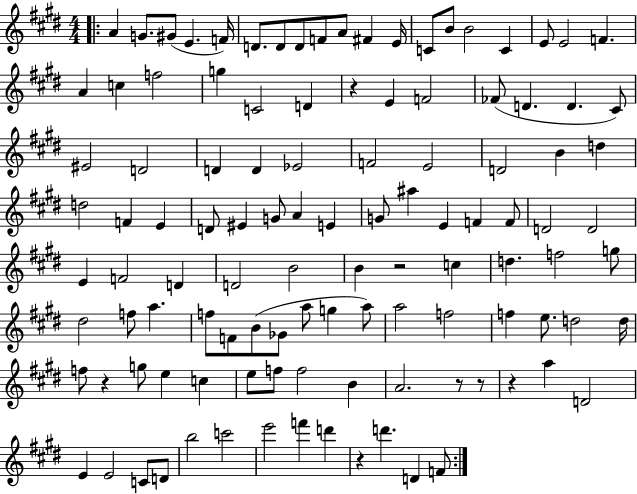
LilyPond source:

{
  \clef treble
  \numericTimeSignature
  \time 4/4
  \key e \major
  \repeat volta 2 { \bar ".|:" a'4 g'8. gis'8( e'4. f'16) | d'8. d'8 d'8 f'8 a'8 fis'4 e'16 | c'8 b'8 b'2 c'4 | e'8 e'2 f'4. | \break a'4 c''4 f''2 | g''4 c'2 d'4 | r4 e'4 f'2 | fes'8( d'4. d'4. cis'8) | \break eis'2 d'2 | d'4 d'4 ees'2 | f'2 e'2 | d'2 b'4 d''4 | \break d''2 f'4 e'4 | d'8 eis'4 g'8 a'4 e'4 | g'8 ais''4 e'4 f'4 f'8 | d'2 d'2 | \break e'4 f'2 d'4 | d'2 b'2 | b'4 r2 c''4 | d''4. f''2 g''8 | \break dis''2 f''8 a''4. | f''8 f'8 b'8( ges'8 a''8 g''4 a''8) | a''2 f''2 | f''4 e''8. d''2 d''16 | \break f''8 r4 g''8 e''4 c''4 | e''8 f''8 f''2 b'4 | a'2. r8 r8 | r4 a''4 d'2 | \break e'4 e'2 c'8 d'8 | b''2 c'''2 | e'''2 f'''4 d'''4 | r4 d'''4. d'4 f'8 | \break }
}